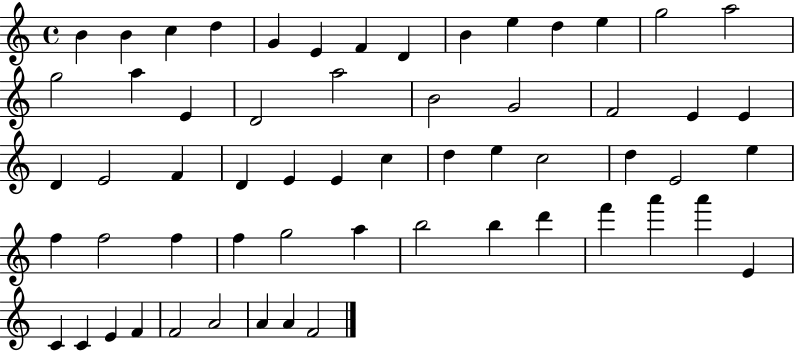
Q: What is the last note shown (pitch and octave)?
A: F4